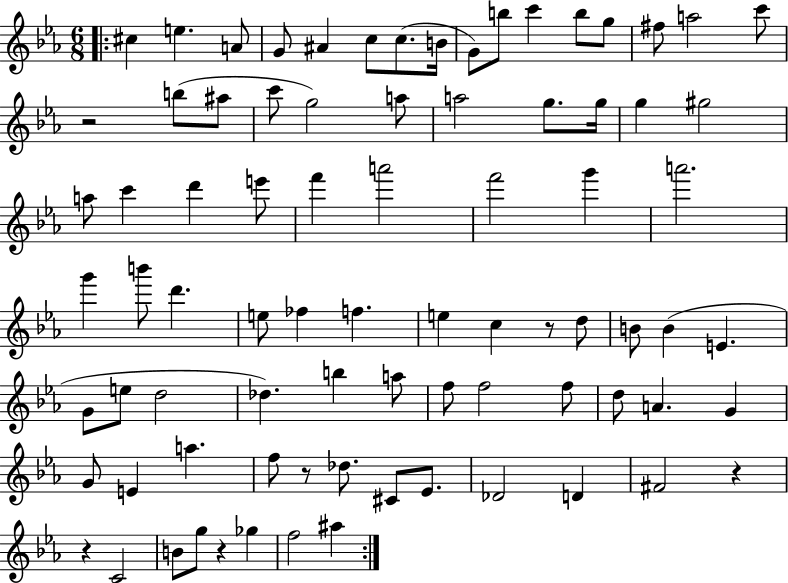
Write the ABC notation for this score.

X:1
T:
M:6/8
L:1/8
K:Eb
|: ^c2 =e3 =A | G ^A2 c (c3/2 =B/2 | G) =b c'2 =b g | ^f =a4 c' |
z4 (=b ^a | c' g4) =a | =a4 g3/2 g/2 | g2 ^g4 |
=a c'2 d'2 =e' | f'2 =a'4 | f'4 g'2 | =a'6 |
g'2 =b' d'3 | =e _f2 =f3 | =e2 c2 z d | =B (=B2 =E3 |
G =e d4 | _d3) =b2 =a | f f4 f | d =A3 G2 |
G =E2 =a3 | f z _d3/2 ^C E3/2 | _D4 =D2 | ^F4 z2 |
z2 C4 | =B g z2 _g2 | f4 ^a2 :|